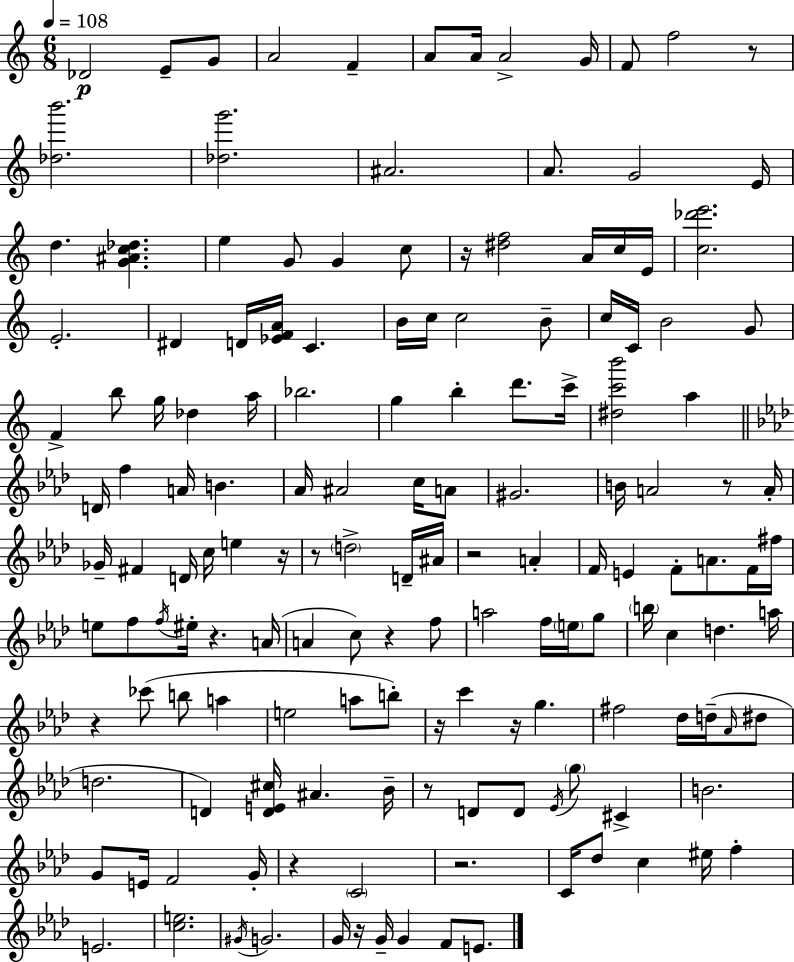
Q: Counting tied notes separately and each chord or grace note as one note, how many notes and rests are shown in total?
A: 154